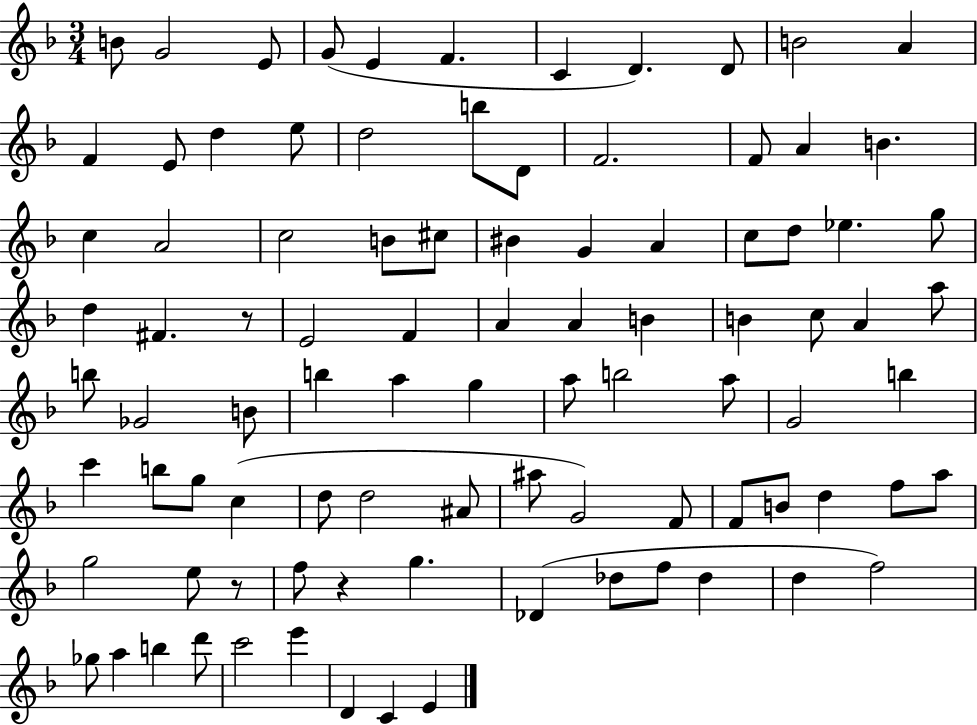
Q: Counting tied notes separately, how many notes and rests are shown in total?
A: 93